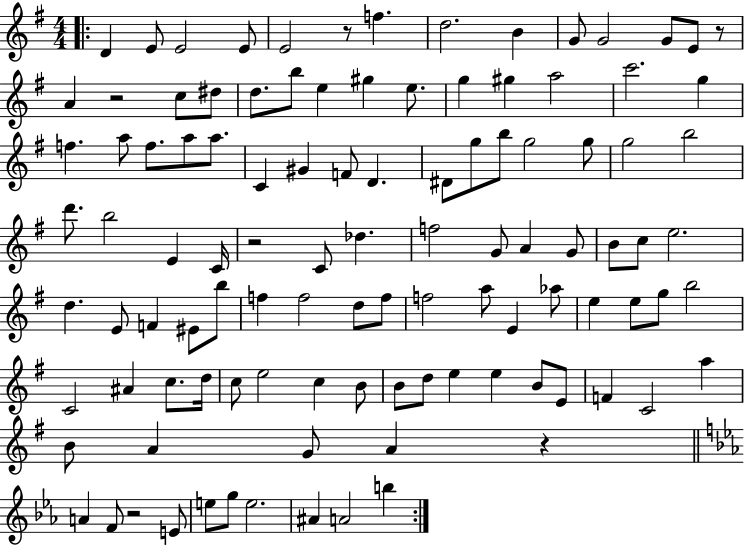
D4/q E4/e E4/h E4/e E4/h R/e F5/q. D5/h. B4/q G4/e G4/h G4/e E4/e R/e A4/q R/h C5/e D#5/e D5/e. B5/e E5/q G#5/q E5/e. G5/q G#5/q A5/h C6/h. G5/q F5/q. A5/e F5/e. A5/e A5/e. C4/q G#4/q F4/e D4/q. D#4/e G5/e B5/e G5/h G5/e G5/h B5/h D6/e. B5/h E4/q C4/s R/h C4/e Db5/q. F5/h G4/e A4/q G4/e B4/e C5/e E5/h. D5/q. E4/e F4/q E#4/e B5/e F5/q F5/h D5/e F5/e F5/h A5/e E4/q Ab5/e E5/q E5/e G5/e B5/h C4/h A#4/q C5/e. D5/s C5/e E5/h C5/q B4/e B4/e D5/e E5/q E5/q B4/e E4/e F4/q C4/h A5/q B4/e A4/q G4/e A4/q R/q A4/q F4/e R/h E4/e E5/e G5/e E5/h. A#4/q A4/h B5/q